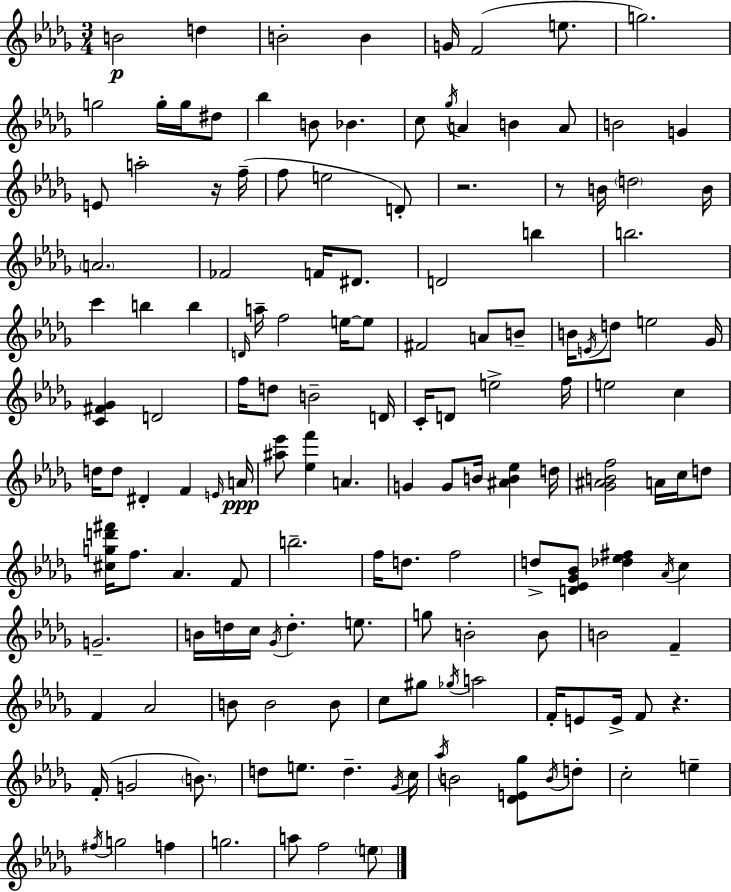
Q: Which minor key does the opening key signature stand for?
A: Bb minor